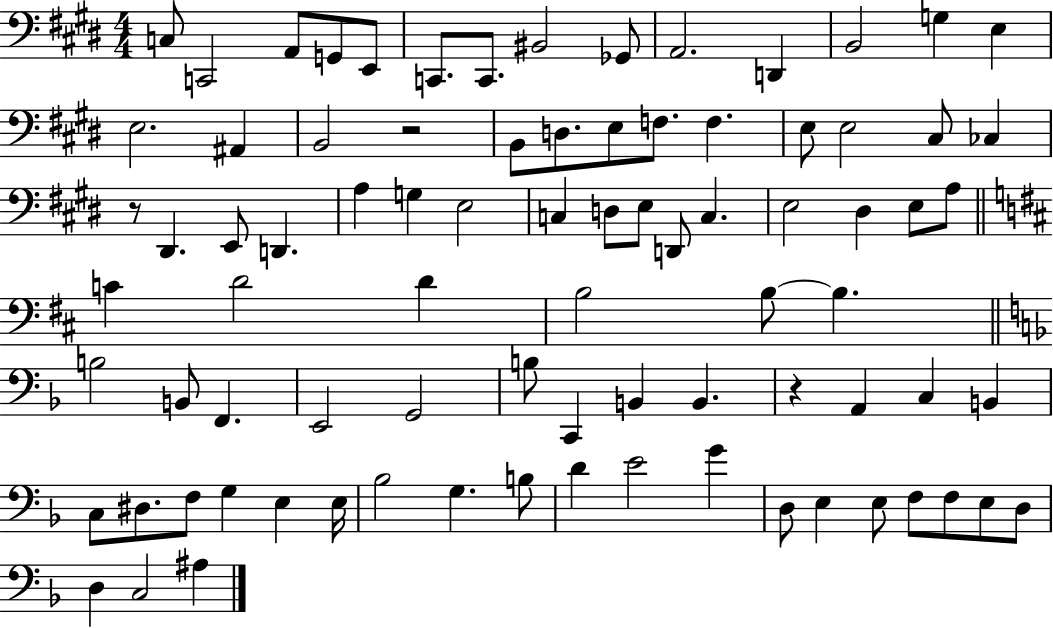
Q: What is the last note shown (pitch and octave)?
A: A#3